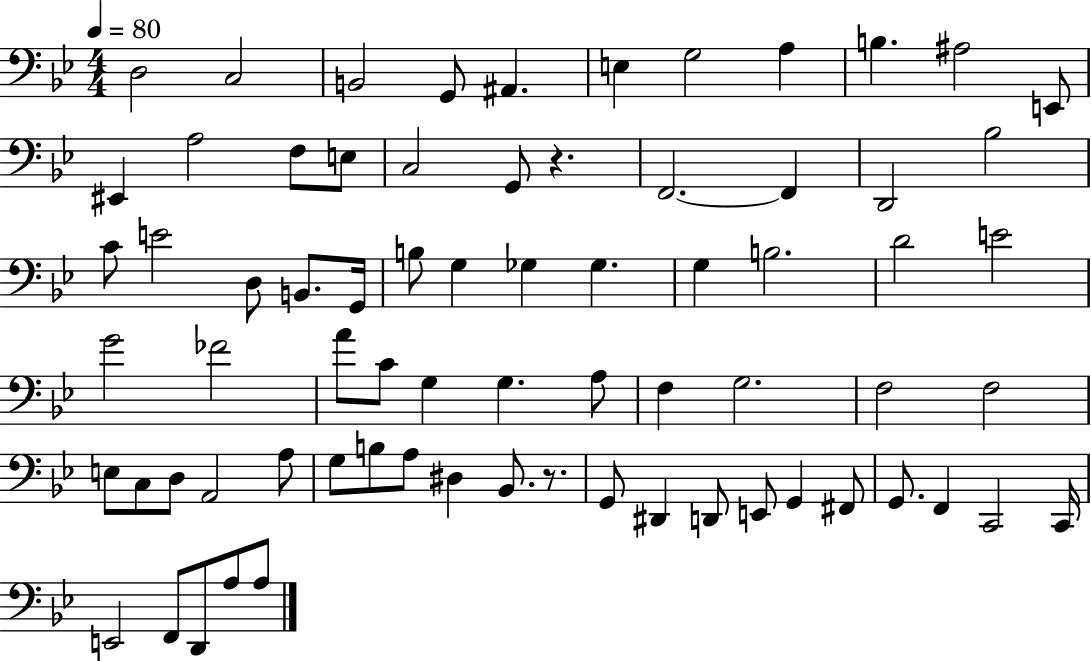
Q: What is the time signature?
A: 4/4